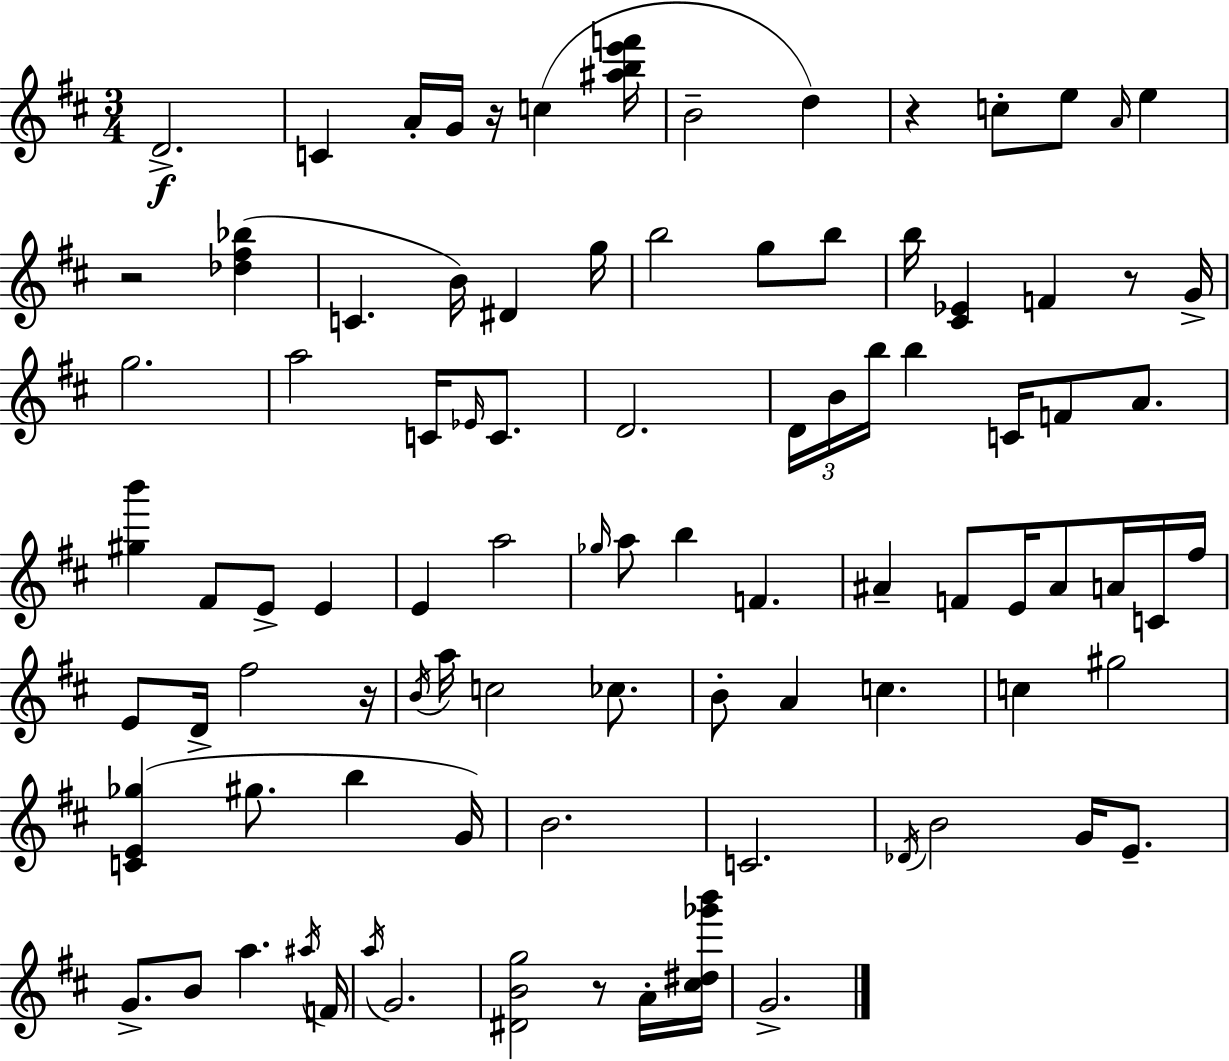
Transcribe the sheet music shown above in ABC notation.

X:1
T:
M:3/4
L:1/8
K:D
!f!!accent!D6 | =C2 .A/2 G/2 z/2 (=c2 [^abe'=f']/2 | !tenuto!B4 d2) | z2 .=c e {A/2} e2 |
z4 ([_df_b]2 | =C3 B/2) ^D2 g/2 | b4 g b | b/2 [C_E]2 =F2 z !accent!G/2 |
g6 | a4 =C/2 {_E/2} =C3/2 | D6 | (3D/2 B/2 b/2 b2 =C/2 =F A3/2 |
[^gb']2 F !accent!E E2 | E2 a4 | {_g/2} a b2 =F3 | !tenuto!^A2 =F E/2 ^A =A/2 =C/2 ^f/2 |
E !accent!D/2 f4 z/2 | {/B/2} a/2 =c4 _c3/2 | .B A2 =c3 | =c2 ^g4 |
([=CE_g]2 ^g3/2 b2 =G/2) | B6 | =C6 | {/_D/2} B4 G/2 !tenuto!E3/2 |
!accent!G3/2 B a3 {/^a/2} =F/2 | {/a/2} G6 | [^DBg]4 z .A/2 [c^d_g'b']/2 | !accent!G6 |]